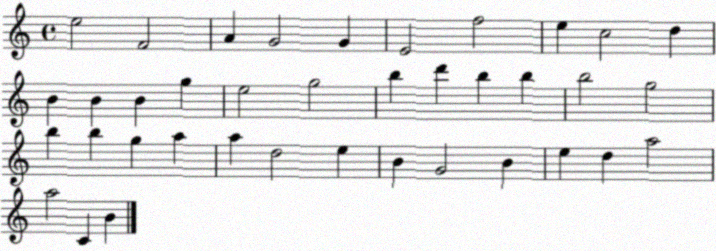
X:1
T:
M:C
L:1/8
K:C
e4 F4 | A2 G4 G2 | E4 f4 | e2 c4 d2 |
B2 B2 B2 g2 | e4 g4 | b2 d'2 b2 b2 | b4 g4 |
b2 b2 g2 a2 | a2 d4 e2 | B2 G4 B2 | e2 d2 a4 |
a4 C2 B2 |]